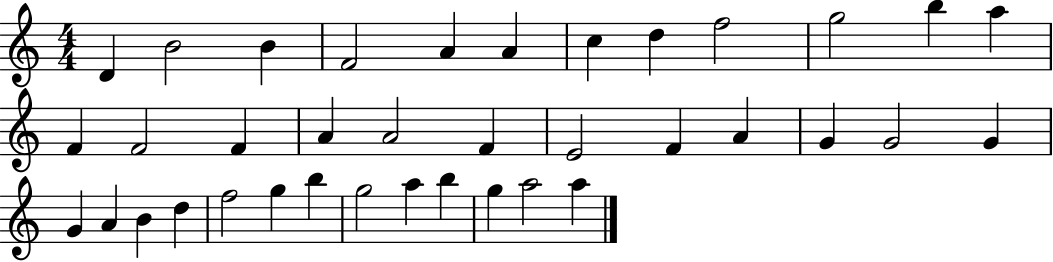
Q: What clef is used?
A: treble